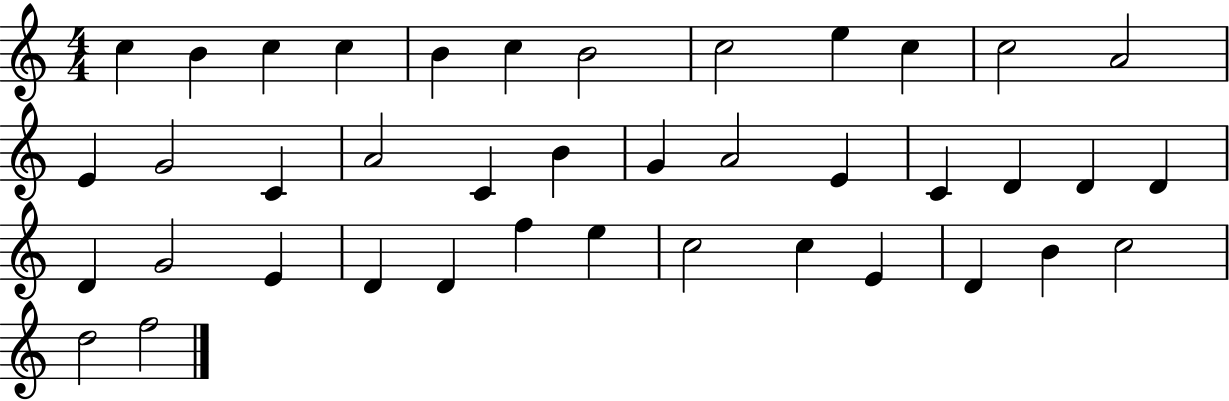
C5/q B4/q C5/q C5/q B4/q C5/q B4/h C5/h E5/q C5/q C5/h A4/h E4/q G4/h C4/q A4/h C4/q B4/q G4/q A4/h E4/q C4/q D4/q D4/q D4/q D4/q G4/h E4/q D4/q D4/q F5/q E5/q C5/h C5/q E4/q D4/q B4/q C5/h D5/h F5/h